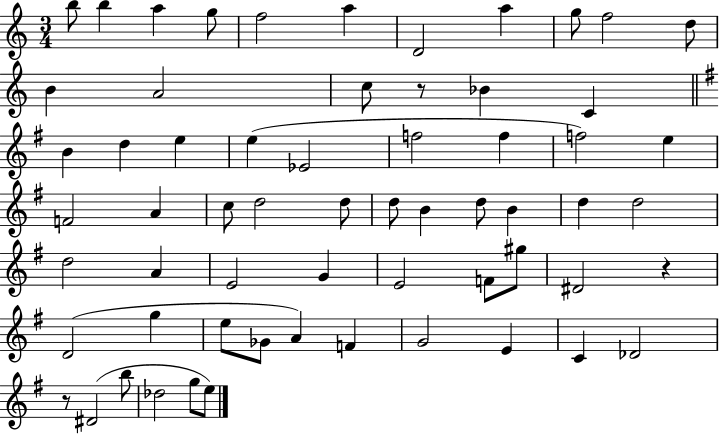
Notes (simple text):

B5/e B5/q A5/q G5/e F5/h A5/q D4/h A5/q G5/e F5/h D5/e B4/q A4/h C5/e R/e Bb4/q C4/q B4/q D5/q E5/q E5/q Eb4/h F5/h F5/q F5/h E5/q F4/h A4/q C5/e D5/h D5/e D5/e B4/q D5/e B4/q D5/q D5/h D5/h A4/q E4/h G4/q E4/h F4/e G#5/e D#4/h R/q D4/h G5/q E5/e Gb4/e A4/q F4/q G4/h E4/q C4/q Db4/h R/e D#4/h B5/e Db5/h G5/e E5/e